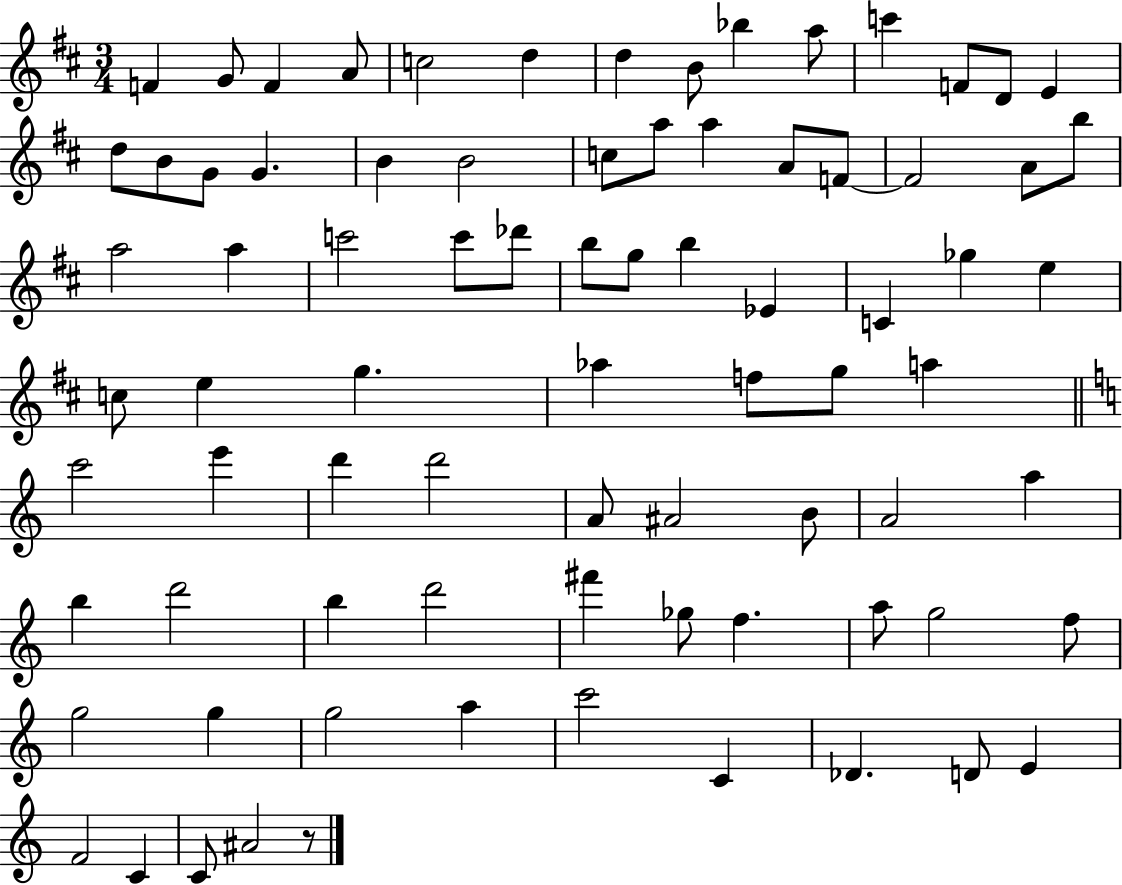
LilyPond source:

{
  \clef treble
  \numericTimeSignature
  \time 3/4
  \key d \major
  f'4 g'8 f'4 a'8 | c''2 d''4 | d''4 b'8 bes''4 a''8 | c'''4 f'8 d'8 e'4 | \break d''8 b'8 g'8 g'4. | b'4 b'2 | c''8 a''8 a''4 a'8 f'8~ | f'2 a'8 b''8 | \break a''2 a''4 | c'''2 c'''8 des'''8 | b''8 g''8 b''4 ees'4 | c'4 ges''4 e''4 | \break c''8 e''4 g''4. | aes''4 f''8 g''8 a''4 | \bar "||" \break \key c \major c'''2 e'''4 | d'''4 d'''2 | a'8 ais'2 b'8 | a'2 a''4 | \break b''4 d'''2 | b''4 d'''2 | fis'''4 ges''8 f''4. | a''8 g''2 f''8 | \break g''2 g''4 | g''2 a''4 | c'''2 c'4 | des'4. d'8 e'4 | \break f'2 c'4 | c'8 ais'2 r8 | \bar "|."
}